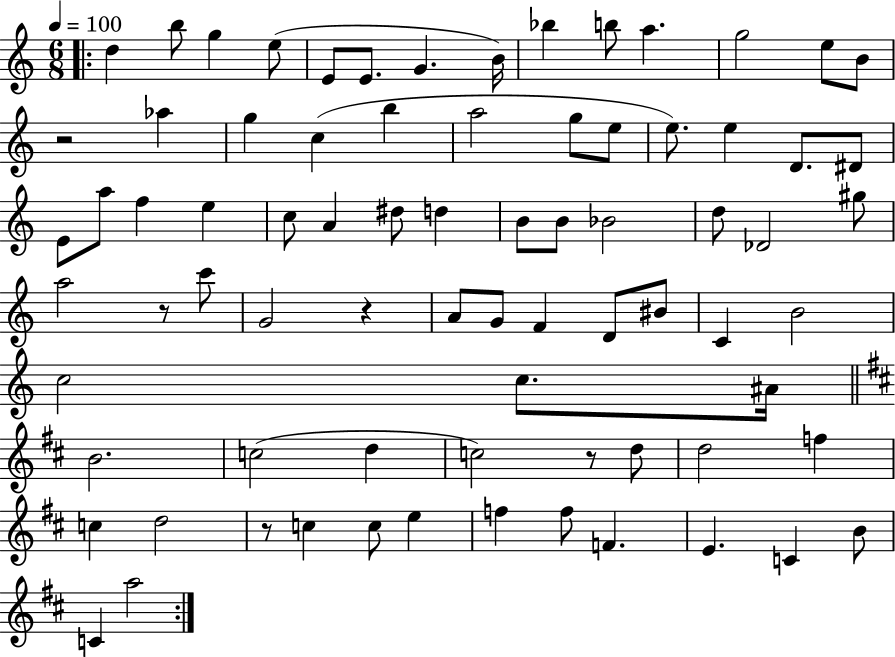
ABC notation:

X:1
T:
M:6/8
L:1/8
Q:1/4=100
K:C
|: d2 b g2 (e | E E3/2 G3 B/2) | _b2 =b a3 | g4 e B |
z4 _a2 | g2 (c2 b2 | a4 g e | e3/2) e2 D3/2 ^D |
E a f2 e2 | c A2 ^d =d2 | B B _B4 | d _D4 ^g |
a4 z c' | G4 z2 | A G F2 D ^B | C2 B4 |
c4 c3/2 ^A/2 ||
K:D
B6 | (=c4 d2 | =c4) z d | d4 =f2 |
=c2 d4 | z =c2 =c e2 | =f2 =f =F3 | E3 =C2 B |
=C2 a4 :|